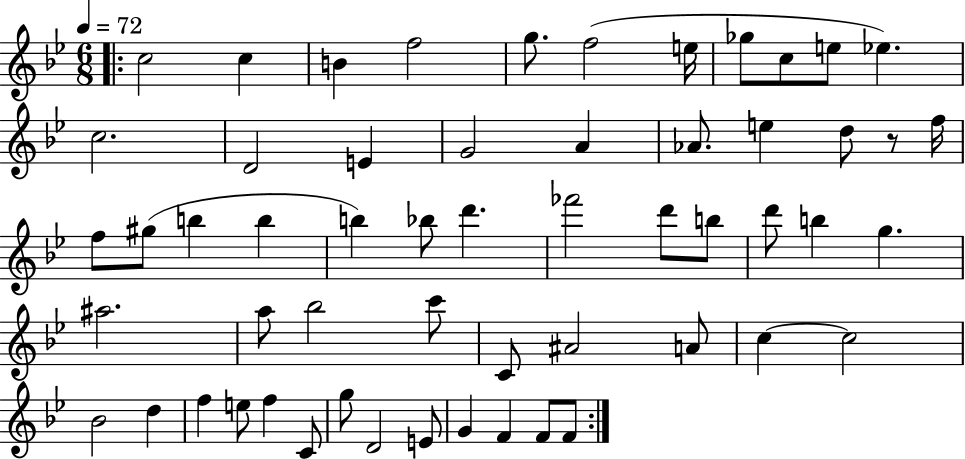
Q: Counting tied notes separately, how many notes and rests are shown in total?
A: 56